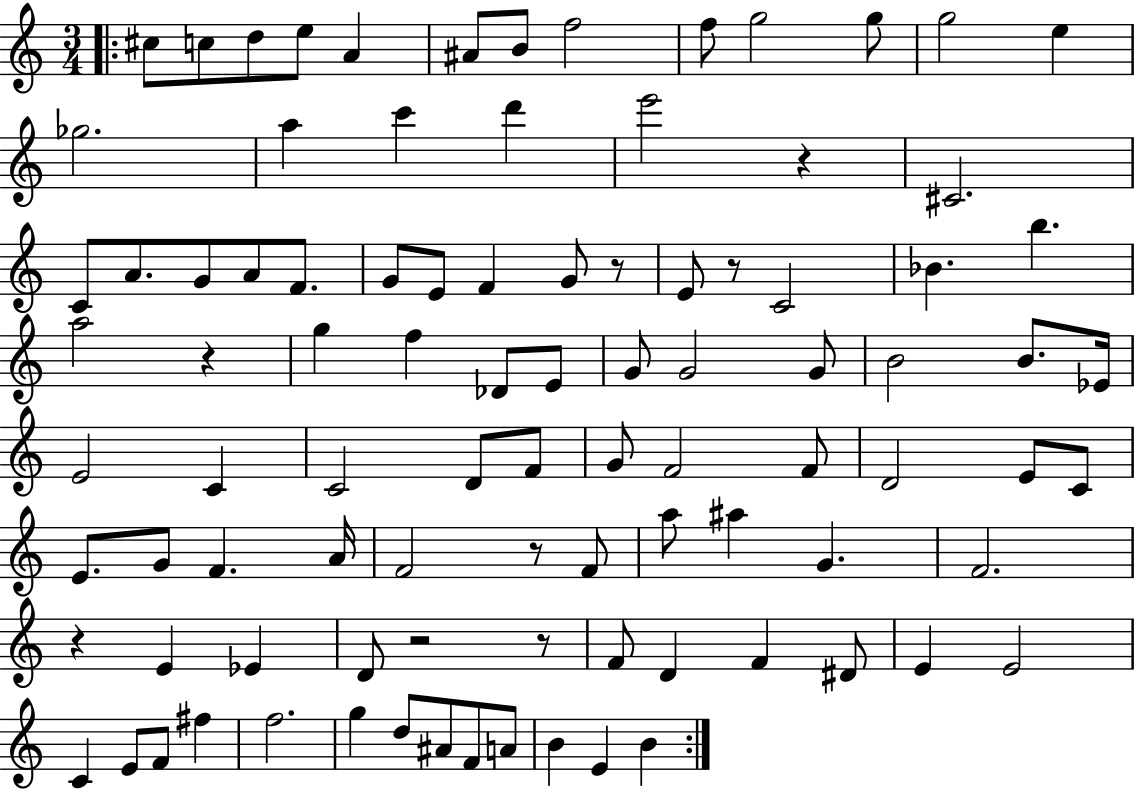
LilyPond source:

{
  \clef treble
  \numericTimeSignature
  \time 3/4
  \key c \major
  \repeat volta 2 { \bar ".|:" cis''8 c''8 d''8 e''8 a'4 | ais'8 b'8 f''2 | f''8 g''2 g''8 | g''2 e''4 | \break ges''2. | a''4 c'''4 d'''4 | e'''2 r4 | cis'2. | \break c'8 a'8. g'8 a'8 f'8. | g'8 e'8 f'4 g'8 r8 | e'8 r8 c'2 | bes'4. b''4. | \break a''2 r4 | g''4 f''4 des'8 e'8 | g'8 g'2 g'8 | b'2 b'8. ees'16 | \break e'2 c'4 | c'2 d'8 f'8 | g'8 f'2 f'8 | d'2 e'8 c'8 | \break e'8. g'8 f'4. a'16 | f'2 r8 f'8 | a''8 ais''4 g'4. | f'2. | \break r4 e'4 ees'4 | d'8 r2 r8 | f'8 d'4 f'4 dis'8 | e'4 e'2 | \break c'4 e'8 f'8 fis''4 | f''2. | g''4 d''8 ais'8 f'8 a'8 | b'4 e'4 b'4 | \break }
}